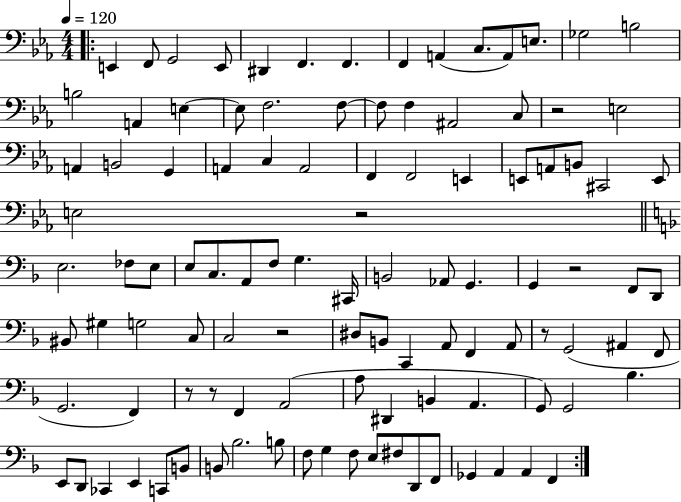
X:1
T:
M:4/4
L:1/8
Q:1/4=120
K:Eb clef=bass
|: =E,,2 F,, G,,4 =E,, | ^D,,2 F,,3 F,,3 | F,,2 (=A,,2 C,3/2 =A,,) =E,3/2 | _G,4 =B,4 |
=B,4 =A,,2 =E,2- | =E, F,6 F,- | F, F,2 ^A,,4 C, | z4 =E,4 |
=A,,2 =B,,4 G,,2 | =A,,2 C,2 =A,,4 | F,,2 F,,4 =E,,2 | =E,, =A,, =B,, ^C,,4 =E,, |
=E,4 z4 ||
K:F clef=bass
E,6 _F, E, | E, C,3/2 A,, F, G,3 ^C,,/2 | =B,,4 _A,, G,,3 | G,,2 z4 F,, D,, |
^B,, ^G,2 =G,4 C, | C,4 z4 | ^D, =B,, C,,2 A,, F,,2 A,, | z (G,,4 ^A,,2 F,, |
G,,6 F,,2) | z z F,,2 (A,,4 | A, ^D,,2 =B,,2 A,,3 | G,,) G,,4 B,3 |
E,, D,, _C,,2 E,,2 =C,, =B,, | =B,, _B,6 =B, | F, G,2 F, E, ^F, D,, =F,, | _G,,2 A,,2 A,,2 F,,2 :|